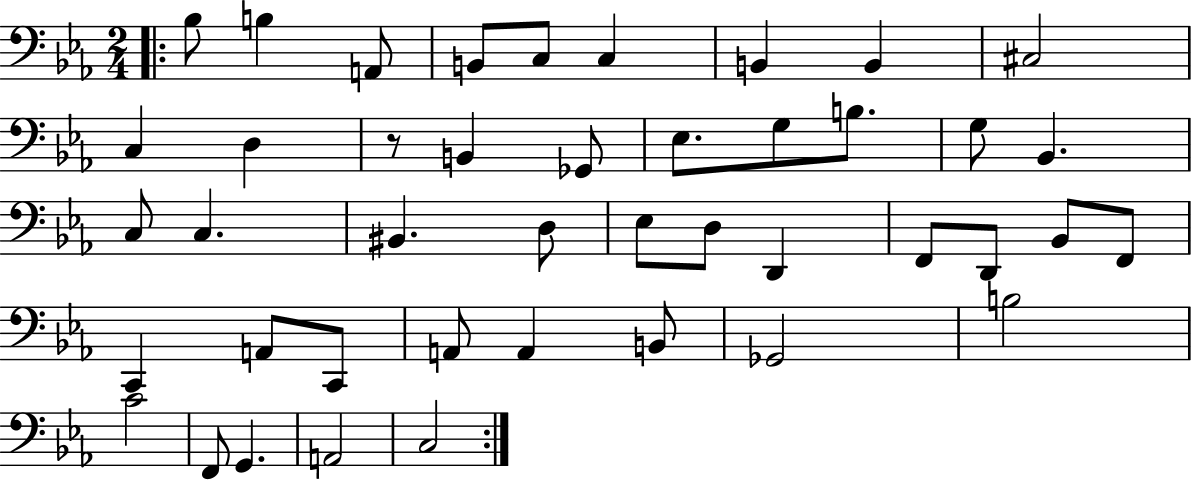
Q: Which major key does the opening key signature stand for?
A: Eb major